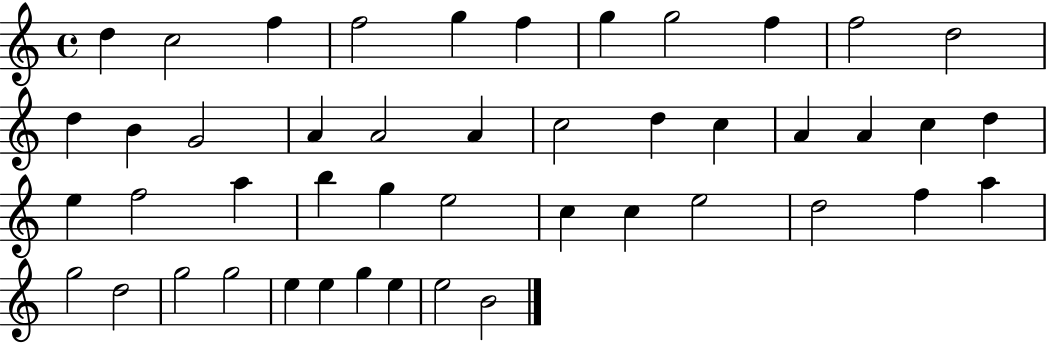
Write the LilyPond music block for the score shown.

{
  \clef treble
  \time 4/4
  \defaultTimeSignature
  \key c \major
  d''4 c''2 f''4 | f''2 g''4 f''4 | g''4 g''2 f''4 | f''2 d''2 | \break d''4 b'4 g'2 | a'4 a'2 a'4 | c''2 d''4 c''4 | a'4 a'4 c''4 d''4 | \break e''4 f''2 a''4 | b''4 g''4 e''2 | c''4 c''4 e''2 | d''2 f''4 a''4 | \break g''2 d''2 | g''2 g''2 | e''4 e''4 g''4 e''4 | e''2 b'2 | \break \bar "|."
}